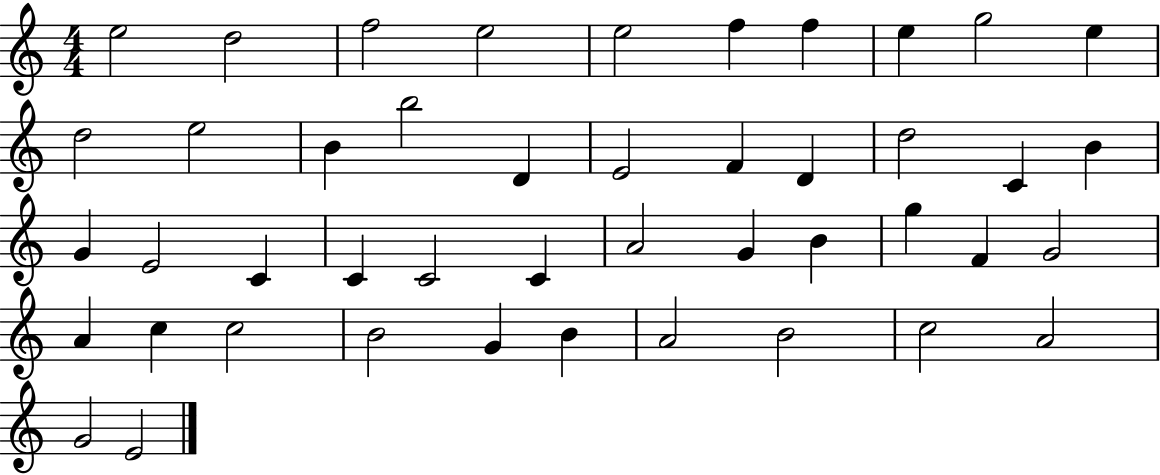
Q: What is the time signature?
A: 4/4